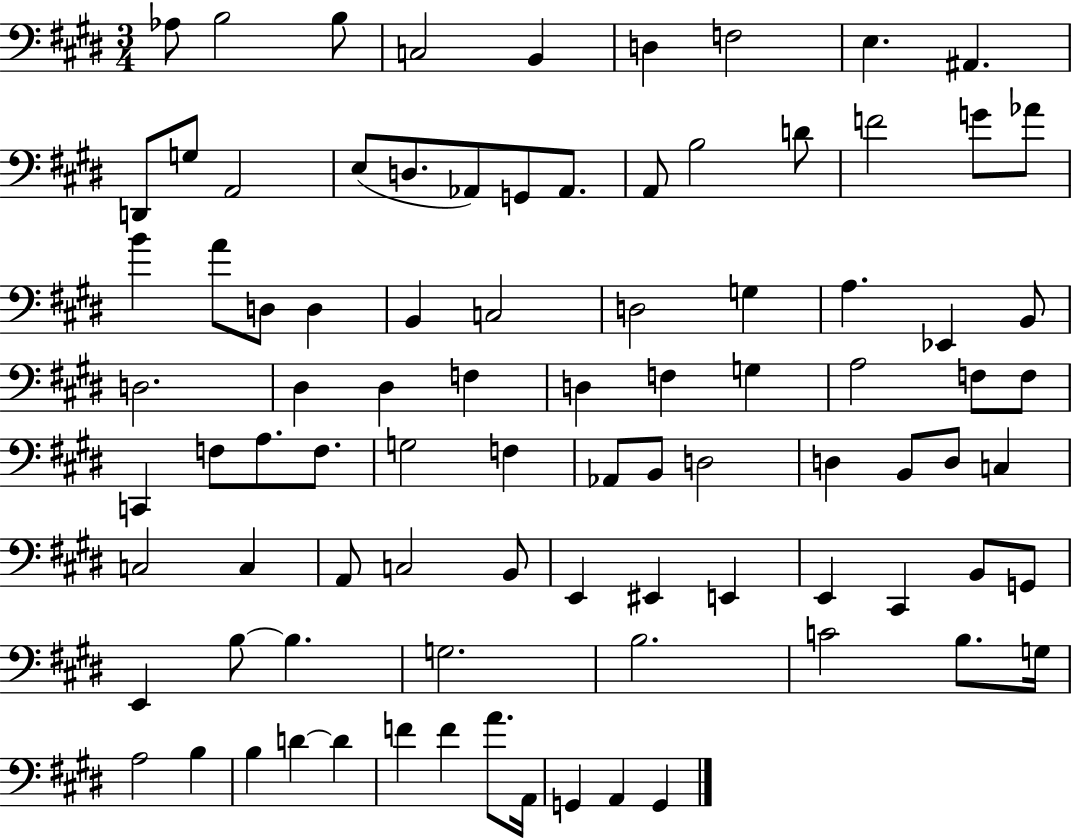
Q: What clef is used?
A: bass